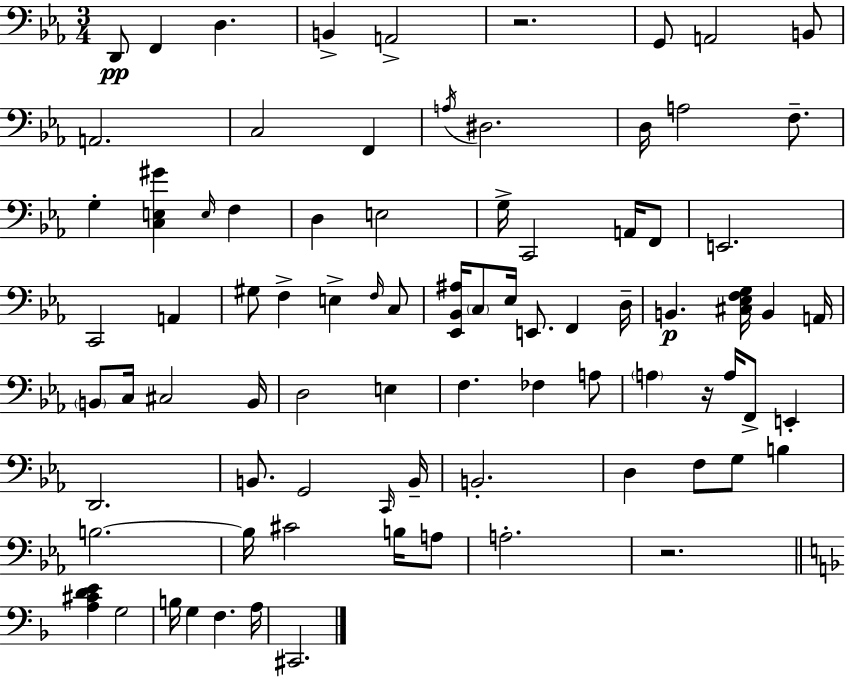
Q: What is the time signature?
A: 3/4